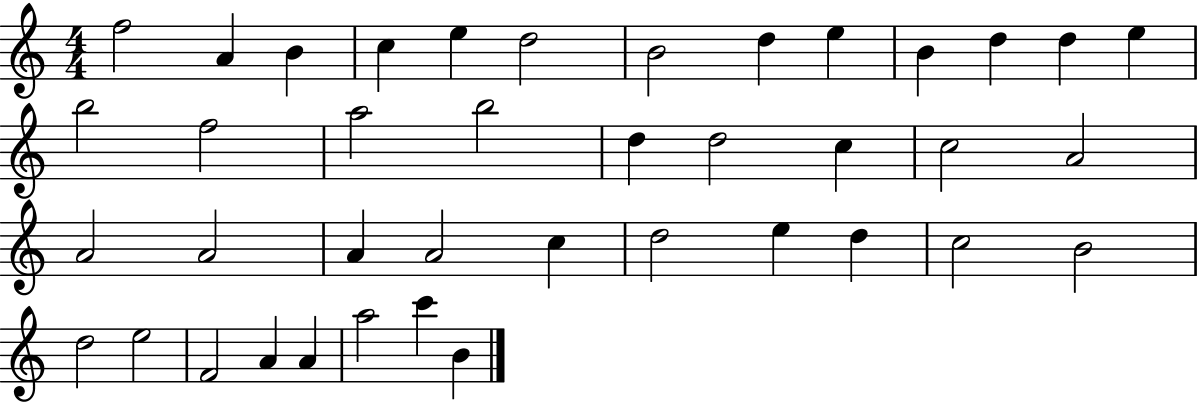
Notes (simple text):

F5/h A4/q B4/q C5/q E5/q D5/h B4/h D5/q E5/q B4/q D5/q D5/q E5/q B5/h F5/h A5/h B5/h D5/q D5/h C5/q C5/h A4/h A4/h A4/h A4/q A4/h C5/q D5/h E5/q D5/q C5/h B4/h D5/h E5/h F4/h A4/q A4/q A5/h C6/q B4/q